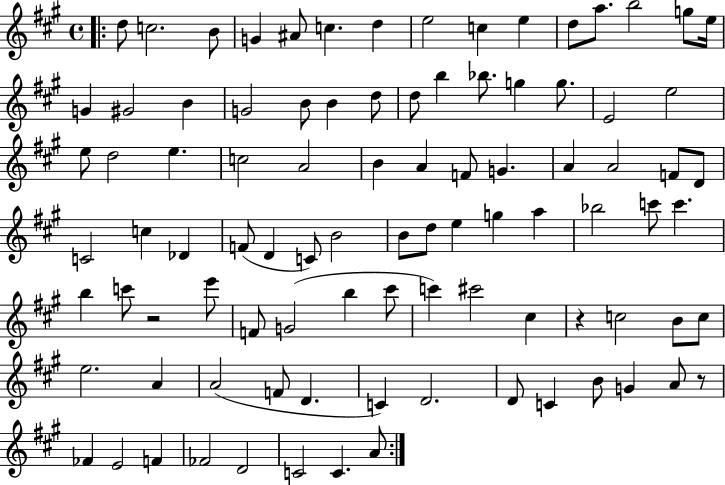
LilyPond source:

{
  \clef treble
  \time 4/4
  \defaultTimeSignature
  \key a \major
  \repeat volta 2 { \bar ".|:" d''8 c''2. b'8 | g'4 ais'8 c''4. d''4 | e''2 c''4 e''4 | d''8 a''8. b''2 g''8 e''16 | \break g'4 gis'2 b'4 | g'2 b'8 b'4 d''8 | d''8 b''4 bes''8. g''4 g''8. | e'2 e''2 | \break e''8 d''2 e''4. | c''2 a'2 | b'4 a'4 f'8 g'4. | a'4 a'2 f'8 d'8 | \break c'2 c''4 des'4 | f'8( d'4 c'8) b'2 | b'8 d''8 e''4 g''4 a''4 | bes''2 c'''8 c'''4. | \break b''4 c'''8 r2 e'''8 | f'8 g'2( b''4 cis'''8 | c'''4) cis'''2 cis''4 | r4 c''2 b'8 c''8 | \break e''2. a'4 | a'2( f'8 d'4. | c'4) d'2. | d'8 c'4 b'8 g'4 a'8 r8 | \break fes'4 e'2 f'4 | fes'2 d'2 | c'2 c'4. a'8 | }
}